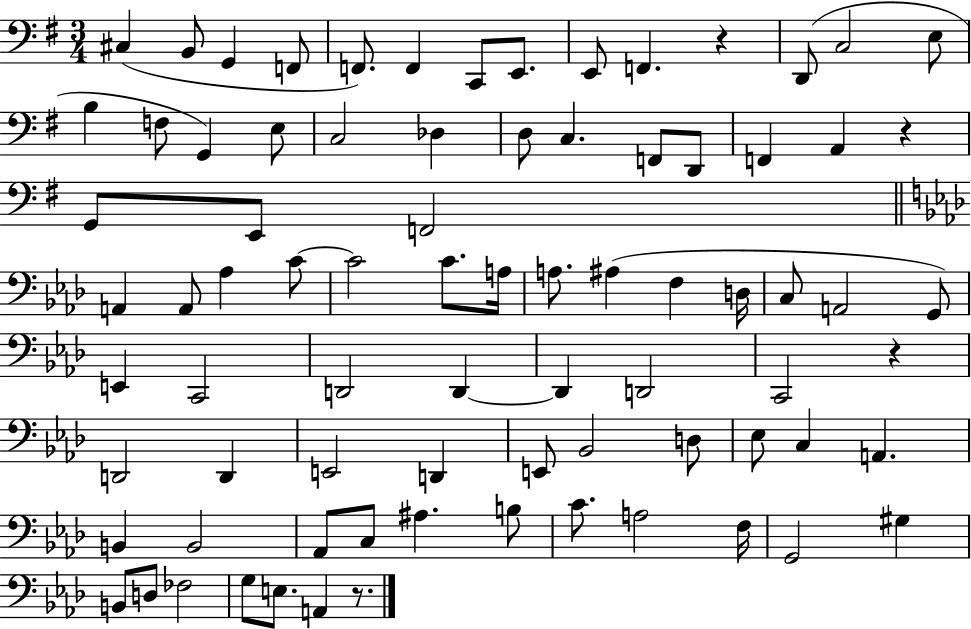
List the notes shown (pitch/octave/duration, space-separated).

C#3/q B2/e G2/q F2/e F2/e. F2/q C2/e E2/e. E2/e F2/q. R/q D2/e C3/h E3/e B3/q F3/e G2/q E3/e C3/h Db3/q D3/e C3/q. F2/e D2/e F2/q A2/q R/q G2/e E2/e F2/h A2/q A2/e Ab3/q C4/e C4/h C4/e. A3/s A3/e. A#3/q F3/q D3/s C3/e A2/h G2/e E2/q C2/h D2/h D2/q D2/q D2/h C2/h R/q D2/h D2/q E2/h D2/q E2/e Bb2/h D3/e Eb3/e C3/q A2/q. B2/q B2/h Ab2/e C3/e A#3/q. B3/e C4/e. A3/h F3/s G2/h G#3/q B2/e D3/e Fb3/h G3/e E3/e. A2/q R/e.